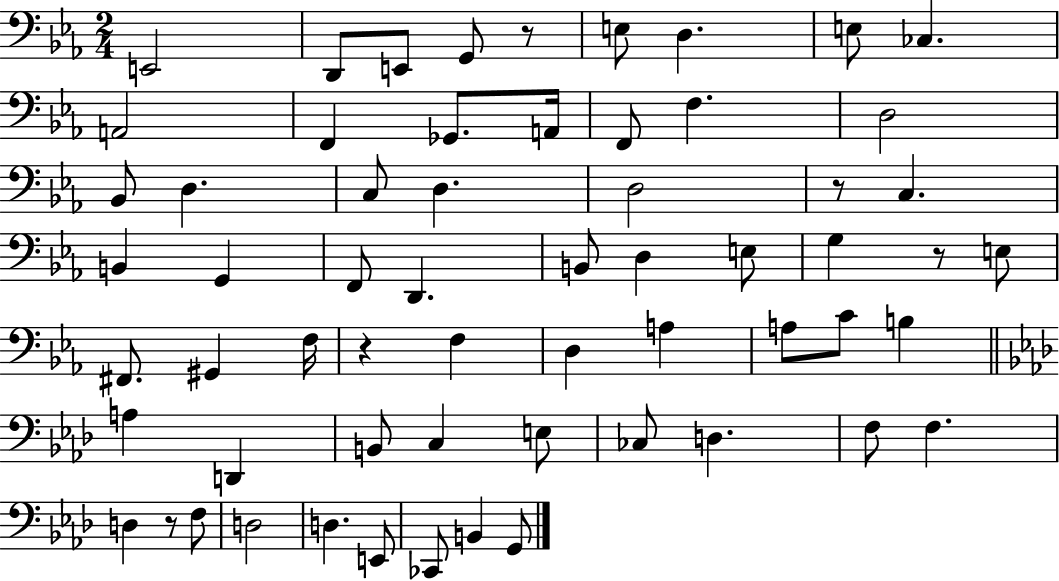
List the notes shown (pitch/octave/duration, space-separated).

E2/h D2/e E2/e G2/e R/e E3/e D3/q. E3/e Cb3/q. A2/h F2/q Gb2/e. A2/s F2/e F3/q. D3/h Bb2/e D3/q. C3/e D3/q. D3/h R/e C3/q. B2/q G2/q F2/e D2/q. B2/e D3/q E3/e G3/q R/e E3/e F#2/e. G#2/q F3/s R/q F3/q D3/q A3/q A3/e C4/e B3/q A3/q D2/q B2/e C3/q E3/e Cb3/e D3/q. F3/e F3/q. D3/q R/e F3/e D3/h D3/q. E2/e Cb2/e B2/q G2/e